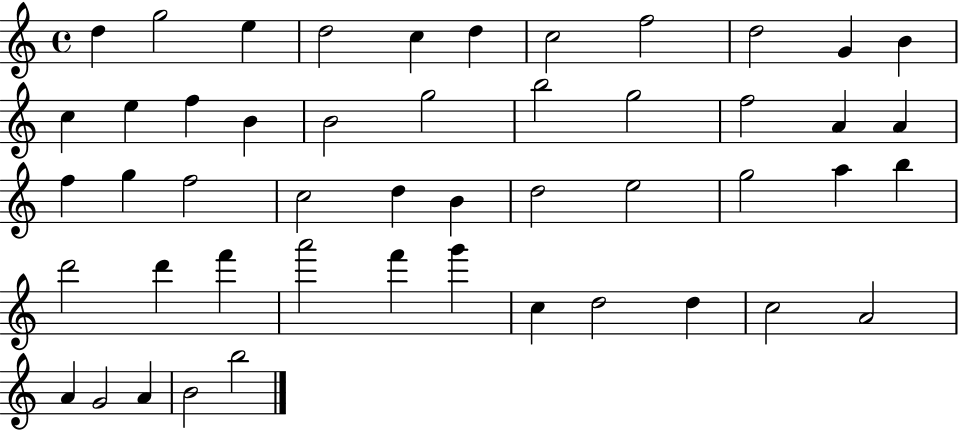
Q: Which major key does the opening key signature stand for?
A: C major